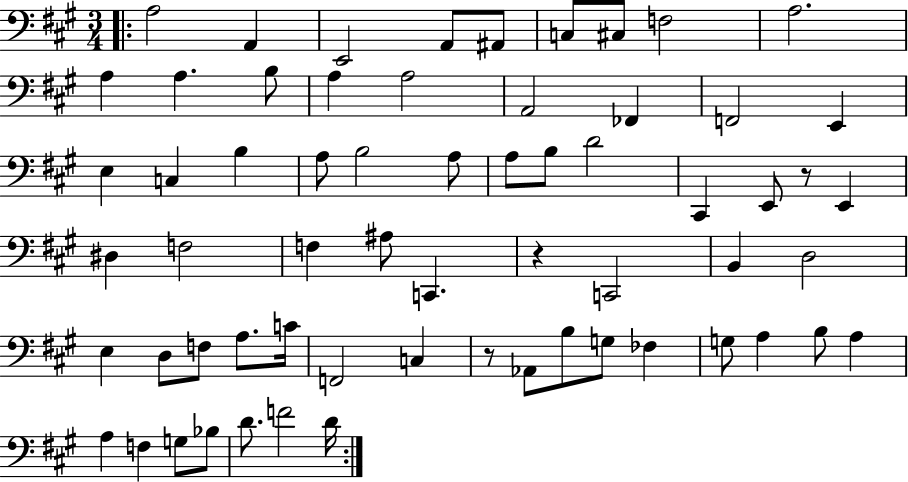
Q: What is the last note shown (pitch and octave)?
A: D4